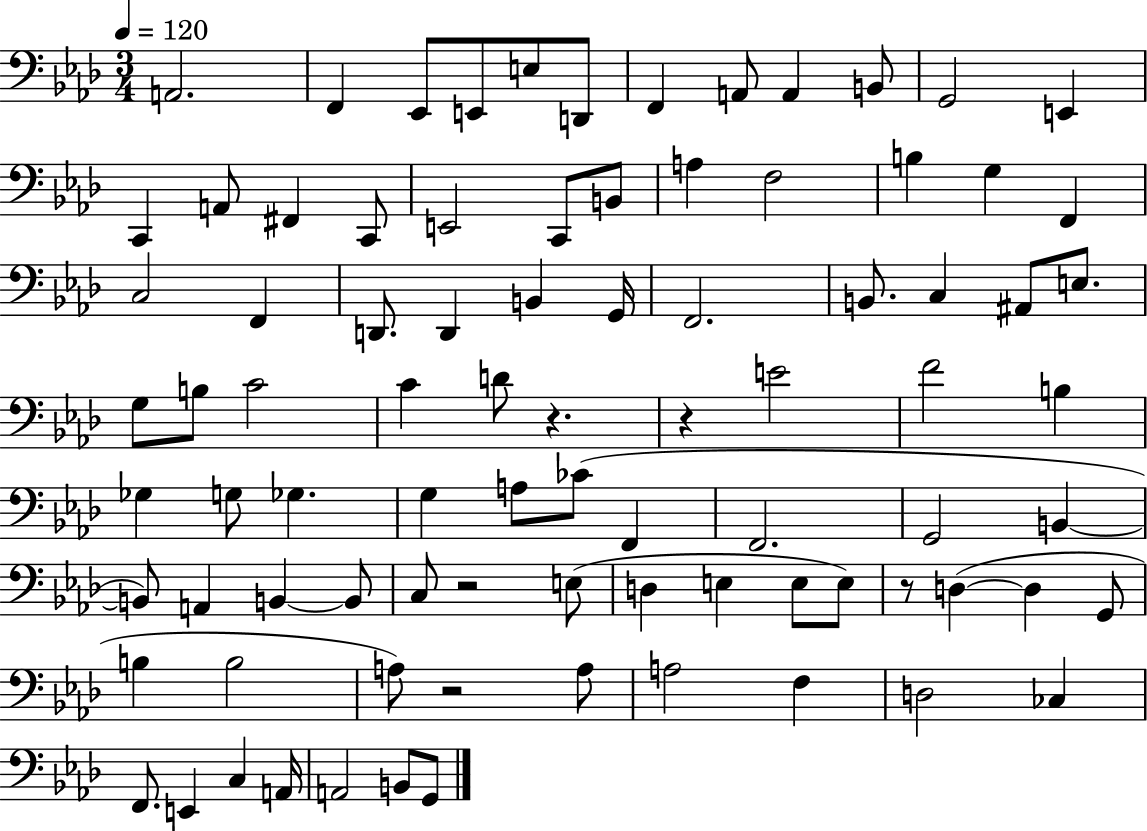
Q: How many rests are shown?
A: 5